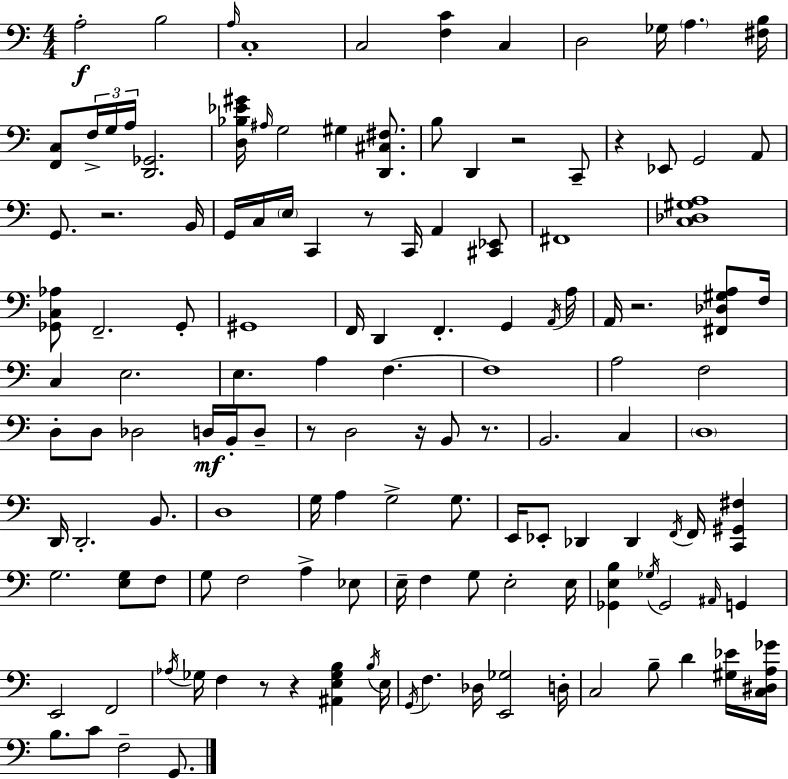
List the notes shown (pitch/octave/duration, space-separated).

A3/h B3/h {A3/s} C3/w C3/h [F3,C4]/q C3/q D3/h Gb3/s A3/q. [F#3,B3]/s [F2,C3]/e 3(F3/s G3/s A3/s) [D2,Gb2]/h. [D3,Bb3,Eb4,G#4]/s {A#3/s} G3/h G#3/q [D2,C#3,F#3]/e. B3/e D2/q R/h C2/e R/q Eb2/e G2/h A2/e G2/e. R/h. B2/s G2/s C3/s E3/s C2/q R/e C2/s A2/q [C#2,Eb2]/e F#2/w [C3,Db3,G#3,A3]/w [Gb2,C3,Ab3]/e F2/h. Gb2/e G#2/w F2/s D2/q F2/q. G2/q {A2/s} A3/s A2/s R/h. [F#2,Db3,G#3,A3]/e F3/s C3/q E3/h. E3/q. A3/q F3/q. F3/w A3/h F3/h D3/e D3/e Db3/h D3/s B2/s D3/e R/e D3/h R/s B2/e R/e. B2/h. C3/q D3/w D2/s D2/h. B2/e. D3/w G3/s A3/q G3/h G3/e. E2/s Eb2/e Db2/q Db2/q {F2/s} F2/s [C2,G#2,F#3]/q G3/h. [E3,G3]/e F3/e G3/e F3/h A3/q Eb3/e E3/s F3/q G3/e E3/h E3/s [Gb2,E3,B3]/q {Gb3/s} Gb2/h {A#2/s} G2/q E2/h F2/h {Ab3/s} Gb3/s F3/q R/e R/q [A#2,E3,Gb3,B3]/q {B3/s} E3/s {G2/s} F3/q. Db3/s [E2,Gb3]/h D3/s C3/h B3/e D4/q [G#3,Eb4]/s [C3,D#3,A3,Gb4]/s B3/e. C4/e F3/h G2/e.